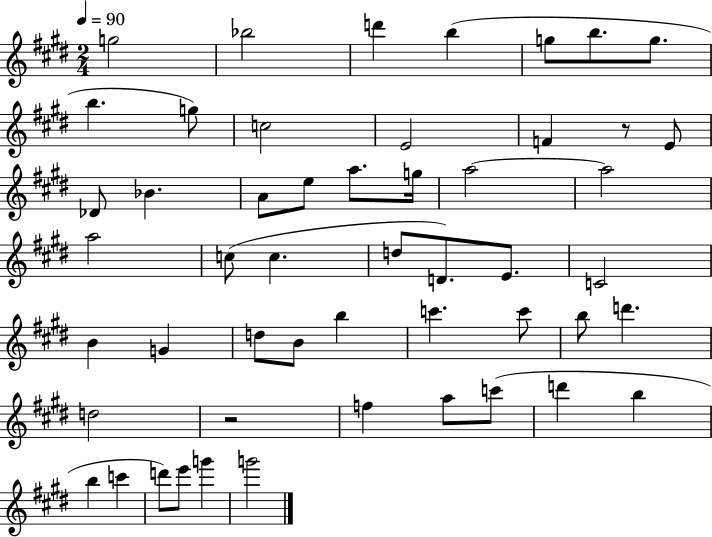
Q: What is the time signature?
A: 2/4